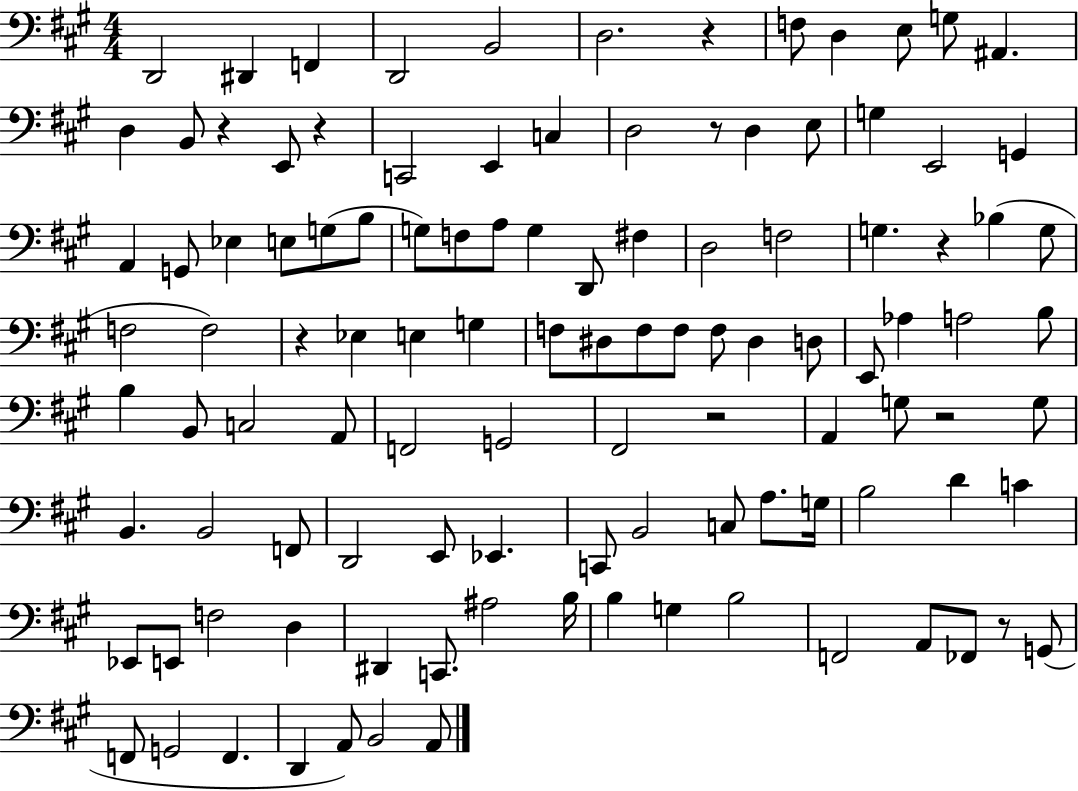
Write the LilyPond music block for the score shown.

{
  \clef bass
  \numericTimeSignature
  \time 4/4
  \key a \major
  d,2 dis,4 f,4 | d,2 b,2 | d2. r4 | f8 d4 e8 g8 ais,4. | \break d4 b,8 r4 e,8 r4 | c,2 e,4 c4 | d2 r8 d4 e8 | g4 e,2 g,4 | \break a,4 g,8 ees4 e8 g8( b8 | g8) f8 a8 g4 d,8 fis4 | d2 f2 | g4. r4 bes4( g8 | \break f2 f2) | r4 ees4 e4 g4 | f8 dis8 f8 f8 f8 dis4 d8 | e,8 aes4 a2 b8 | \break b4 b,8 c2 a,8 | f,2 g,2 | fis,2 r2 | a,4 g8 r2 g8 | \break b,4. b,2 f,8 | d,2 e,8 ees,4. | c,8 b,2 c8 a8. g16 | b2 d'4 c'4 | \break ees,8 e,8 f2 d4 | dis,4 c,8. ais2 b16 | b4 g4 b2 | f,2 a,8 fes,8 r8 g,8( | \break f,8 g,2 f,4. | d,4 a,8) b,2 a,8 | \bar "|."
}